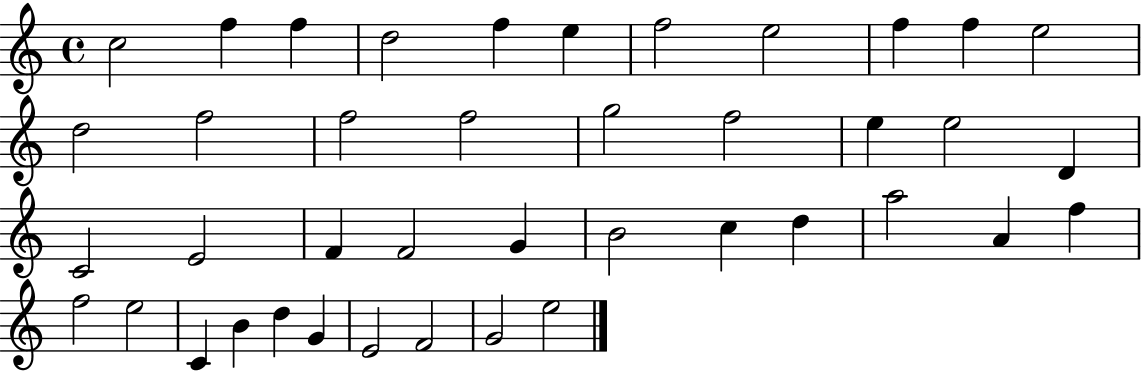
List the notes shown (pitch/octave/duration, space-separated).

C5/h F5/q F5/q D5/h F5/q E5/q F5/h E5/h F5/q F5/q E5/h D5/h F5/h F5/h F5/h G5/h F5/h E5/q E5/h D4/q C4/h E4/h F4/q F4/h G4/q B4/h C5/q D5/q A5/h A4/q F5/q F5/h E5/h C4/q B4/q D5/q G4/q E4/h F4/h G4/h E5/h